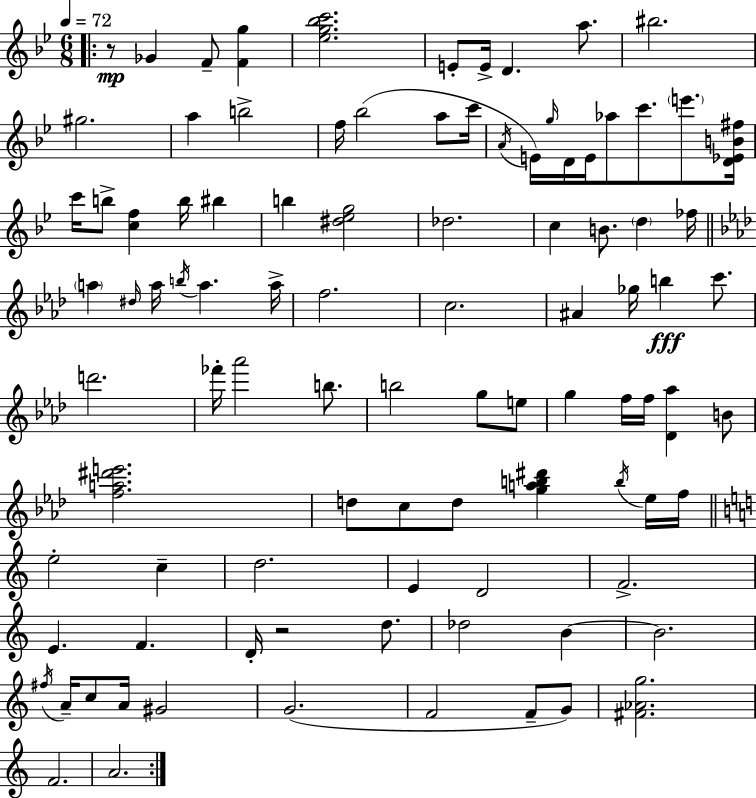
R/e Gb4/q F4/e [F4,G5]/q [Eb5,G5,Bb5,C6]/h. E4/e E4/s D4/q. A5/e. B#5/h. G#5/h. A5/q B5/h F5/s Bb5/h A5/e C6/s {A4/s} E4/s {G5/s} D4/s E4/s Ab5/e C6/e. E6/e. [D4,Eb4,B4,F#5]/s C6/s B5/e [C5,F5]/q B5/s B#5/q B5/q [D#5,Eb5,G5]/h Db5/h. C5/q B4/e. D5/q Fb5/s A5/q {D#5/s} A5/s {B5/s} A5/q. A5/s F5/h. C5/h. A#4/q Gb5/s B5/q C6/e. D6/h. Fb6/s Ab6/h B5/e. B5/h G5/e E5/e G5/q F5/s F5/s [Db4,Ab5]/q B4/e [F5,A5,D#6,E6]/h. D5/e C5/e D5/e [G5,A5,B5,D#6]/q {B5/s} Eb5/s F5/s E5/h C5/q D5/h. E4/q D4/h F4/h. E4/q. F4/q. D4/s R/h D5/e. Db5/h B4/q B4/h. {F#5/s} A4/s C5/e A4/s G#4/h G4/h. F4/h F4/e G4/e [F#4,Ab4,G5]/h. F4/h. A4/h.